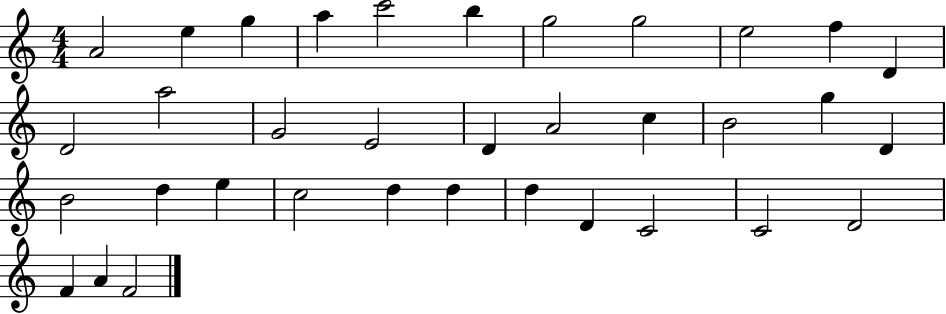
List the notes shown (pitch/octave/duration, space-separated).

A4/h E5/q G5/q A5/q C6/h B5/q G5/h G5/h E5/h F5/q D4/q D4/h A5/h G4/h E4/h D4/q A4/h C5/q B4/h G5/q D4/q B4/h D5/q E5/q C5/h D5/q D5/q D5/q D4/q C4/h C4/h D4/h F4/q A4/q F4/h